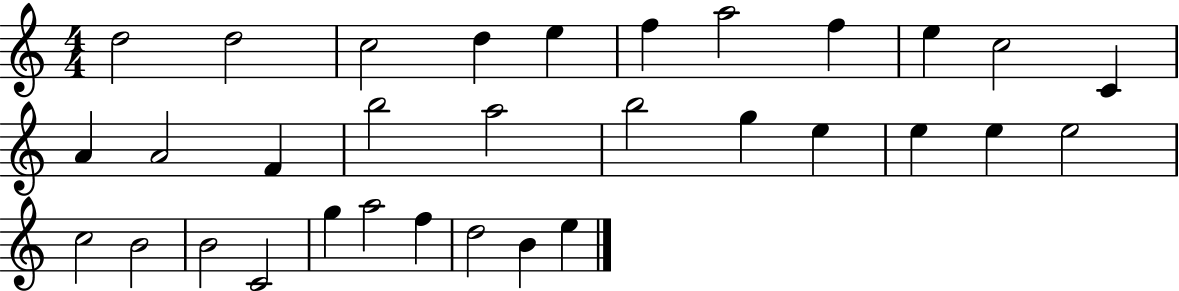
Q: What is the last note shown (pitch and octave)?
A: E5